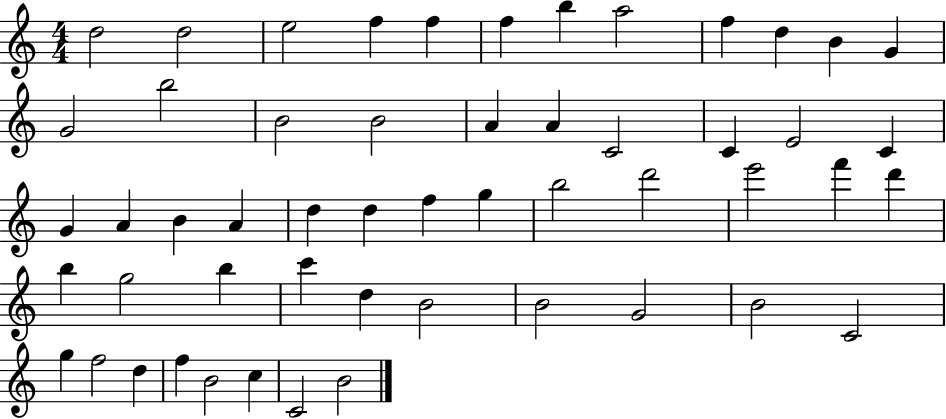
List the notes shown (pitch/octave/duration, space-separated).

D5/h D5/h E5/h F5/q F5/q F5/q B5/q A5/h F5/q D5/q B4/q G4/q G4/h B5/h B4/h B4/h A4/q A4/q C4/h C4/q E4/h C4/q G4/q A4/q B4/q A4/q D5/q D5/q F5/q G5/q B5/h D6/h E6/h F6/q D6/q B5/q G5/h B5/q C6/q D5/q B4/h B4/h G4/h B4/h C4/h G5/q F5/h D5/q F5/q B4/h C5/q C4/h B4/h